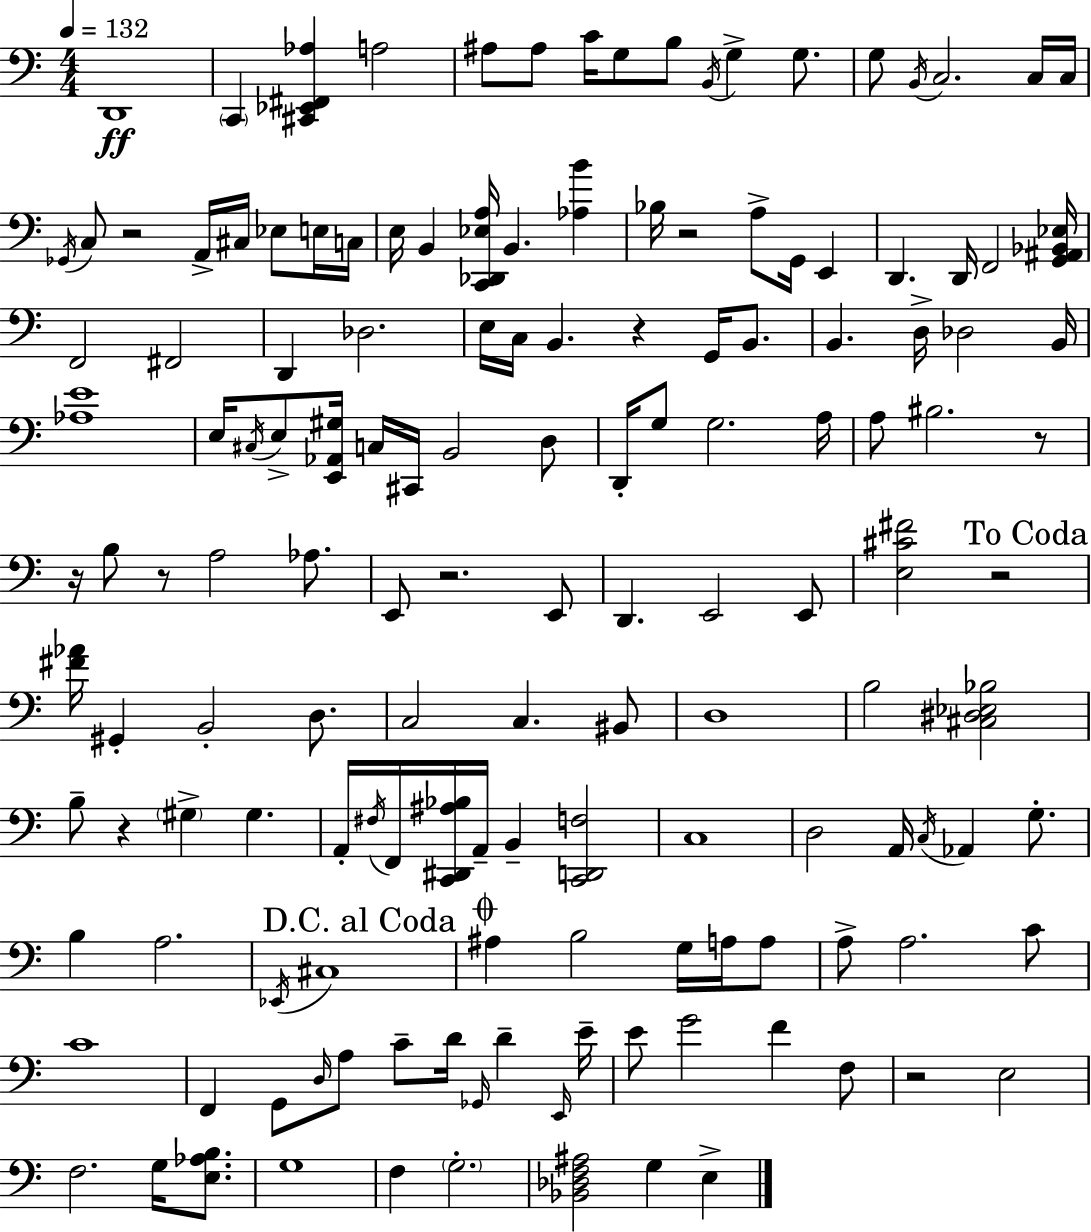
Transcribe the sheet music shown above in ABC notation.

X:1
T:
M:4/4
L:1/8
Q:1/4=132
K:Am clef=bass
!ff!D,,8 | C,,2 [^C,,_E,,^F,,_A,]2 =A,4 | ^A, ^A, C/2 G, B, {/B,,/2} !accent!G,2 G,3/2 | G, {/B,,/2} C,6 C,/2 C,/2 |
{/_G,,/2} C, z4 !accent!A,,/2 ^C,/2 _E, =E,/2 =C,/2 | E,/2 B,,2 [C,,_D,,_E,A,]/2 B,,3 [_A,B]2 | _B,/2 z4 !accent!A, G,,/2 E,,2 | D,,3 D,,/2 F,,4 [G,,^A,,_B,,_E,]/2 |
F,,4 ^F,,4 | D,,2 _D,6 | E,/2 C,/2 B,,3 z2 G,,/2 B,,3/2 | B,,3 !accent!D,/2 _D,4 B,,/2 |
[_A,E]8 | E,/2 {/^C,/2} !accent!E, [E,,_A,,^G,]/2 =C,/2 ^C,,/2 B,,4 D, | .D,,/2 G, G,6 A,/2 | A, ^B,6 z |
z/2 B, z A,4 _A,3/2 | E,, z6 E,, | D,,3 E,,4 E,, | [E,^C^F]4 z4 "^To Coda"|
[^F_A]/2 .^G,,2 .B,,4 D,3/2 | C,4 C,3 ^B,, | D,8 | B,4 [^C,^D,_E,_B,]4 |
!tenuto!B, z2 !accent!^G,2 ^G,3 | .A,,/2 {/^F,/2} =F,,/2 [C,,^D,,^A,_B,]/2 !tenuto!=A,,/2 !tenuto!=B,,2 [C,,=D,,=F,]4 | C,8 | D,4 A,,/2 {/C,/2} _A,,2 .G,3/2 |
B,2 A,6 | {/_E,,/2} ^C,8 "^D.C. al Coda"| !coda!^A,2 B,4 G,/2 =A,/2 =A, | !accent!A, A,6 C |
C8 | F,,2 G,, {D,/2} A, !tenuto!C D/2 {_G,,/2} !tenuto!D2 {E,,/2} !tenuto!E/2 | E G4 F2 F, | z4 E,4 |
F,6 G,/2 [E,_A,B,]3/2 | G,8 | F,2 .G,6 | [_B,,_D,F,^A,]4 G,2 !accent!E,2 |]